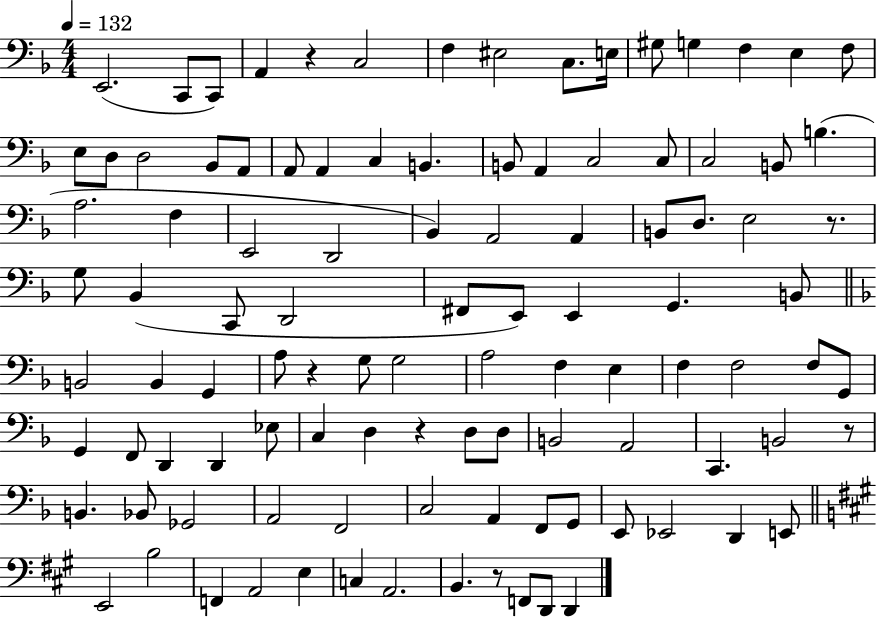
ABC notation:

X:1
T:
M:4/4
L:1/8
Q:1/4=132
K:F clef=bass
(E,,6 C,, C,,) | A,,2 z2 C,4 | F,2 ^E,4 C,3/2 =E,/2 | ^G, =G,2 F,2 E,2 F, |
E, D, D,4 B,, A,, | A,, A,,2 C,2 =B,,3 | =B,, A,,2 C,4 C, | C,4 =B,, (=B,3 |
A,6 F,2 | E,,4 D,,4 | B,,2) A,,4 A,,2 | =B,, D,3/2 E,4 z3/2 |
G, (B,,2 C,, D,,4 | ^F,, E,,) E,,2 G,,3 =B,, ||
K:Dm clef=bass
=B,,4 =B,,2 G,,2 | A, z2 G, G,4 | A,4 F,2 E,2 | F,2 F,4 F, G,, |
G,,2 F,, D,,2 D,,2 _E, | C,2 D,2 z2 D, D, | =B,,4 A,,4 | C,,3 =B,,4 z |
=B,,3 _B,, _G,,4 | A,,4 F,,4 | C,4 A,,2 F,, G,, | E,, _E,,4 D,,2 =E,, ||
K:A clef=bass
E,,4 B,4 | =F,,2 A,,4 E,2 | =C,2 A,,6 | B,,3 z =F,, D,, D,,2 |]